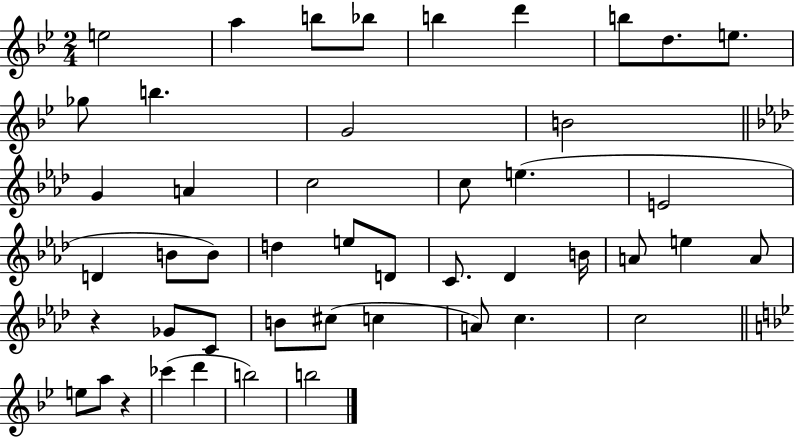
{
  \clef treble
  \numericTimeSignature
  \time 2/4
  \key bes \major
  e''2 | a''4 b''8 bes''8 | b''4 d'''4 | b''8 d''8. e''8. | \break ges''8 b''4. | g'2 | b'2 | \bar "||" \break \key f \minor g'4 a'4 | c''2 | c''8 e''4.( | e'2 | \break d'4 b'8 b'8) | d''4 e''8 d'8 | c'8. des'4 b'16 | a'8 e''4 a'8 | \break r4 ges'8 c'8 | b'8 cis''8( c''4 | a'8) c''4. | c''2 | \break \bar "||" \break \key bes \major e''8 a''8 r4 | ces'''4( d'''4 | b''2) | b''2 | \break \bar "|."
}